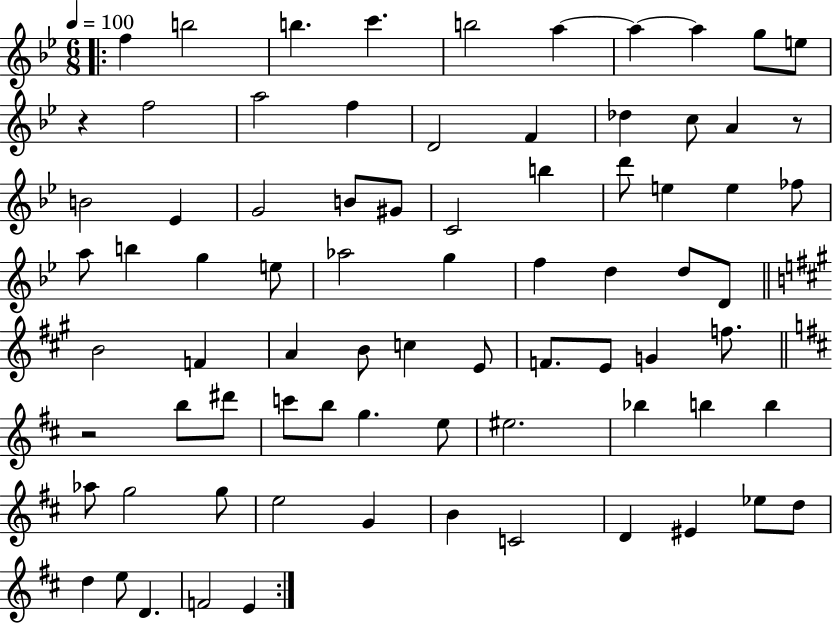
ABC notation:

X:1
T:
M:6/8
L:1/8
Q:1/4=100
K:Bb
|: f2 =b4 | =b3 c'3 | =b4 a2- | a2- a2 g =e |
z2 f4 | a4 f2 | D4 F2 | _d2 c A2 z |
=B4 E2 | G4 =B ^G | C4 =b2 | d' =e2 =e2 _f |
a =b2 g2 =e | _a4 g2 | f2 d2 d D ||
K:A
B4 =F2 | A2 B =c2 E | =F3/2 E =G2 =f3/2 ||
K:D
z4 b ^d' | =c' b g3 e | ^e6 | _b2 =b2 =b2 |
_a g4 g | e4 G2 | B2 =C4 | D2 ^E2 _e d |
d2 e D3 | =F4 E2 :|